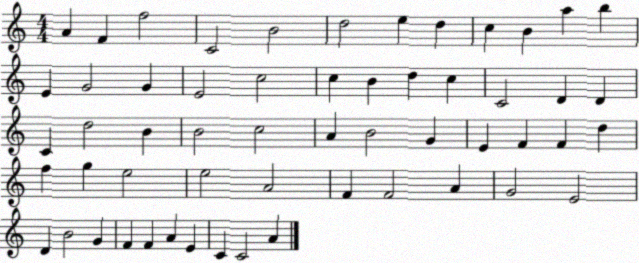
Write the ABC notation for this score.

X:1
T:
M:4/4
L:1/8
K:C
A2 F2 f4 | C4 B4 | d4 e2 d2 | c2 B2 a2 b2 |
E2 G4 G2 | E4 c4 | c2 B2 d2 c2 | C4 D2 D2 |
C2 d4 B2 | B4 c4 | A2 B4 G2 | E2 F2 F2 d2 |
f2 g2 e4 | e4 A4 | F2 F4 A2 | G4 E4 |
D2 B4 G2 | F2 F2 A2 E2 | C2 C4 A2 |]